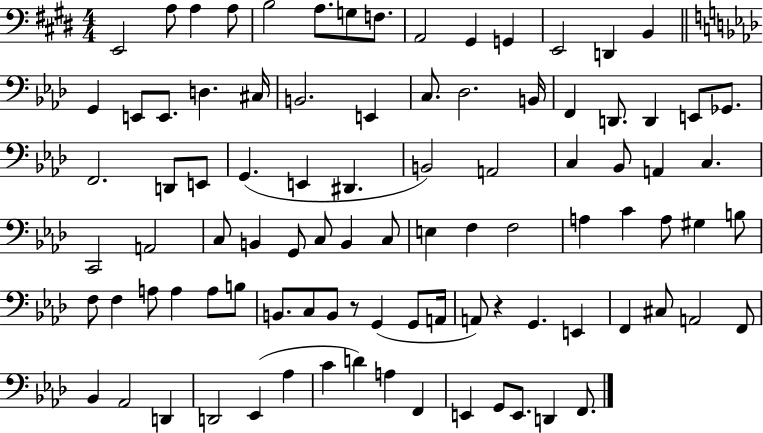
E2/h A3/e A3/q A3/e B3/h A3/e. G3/e F3/e. A2/h G#2/q G2/q E2/h D2/q B2/q G2/q E2/e E2/e. D3/q. C#3/s B2/h. E2/q C3/e. Db3/h. B2/s F2/q D2/e. D2/q E2/e Gb2/e. F2/h. D2/e E2/e G2/q. E2/q D#2/q. B2/h A2/h C3/q Bb2/e A2/q C3/q. C2/h A2/h C3/e B2/q G2/e C3/e B2/q C3/e E3/q F3/q F3/h A3/q C4/q A3/e G#3/q B3/e F3/e F3/q A3/e A3/q A3/e B3/e B2/e. C3/e B2/e R/e G2/q G2/e A2/s A2/e R/q G2/q. E2/q F2/q C#3/e A2/h F2/e Bb2/q Ab2/h D2/q D2/h Eb2/q Ab3/q C4/q D4/q A3/q F2/q E2/q G2/e E2/e. D2/q F2/e.